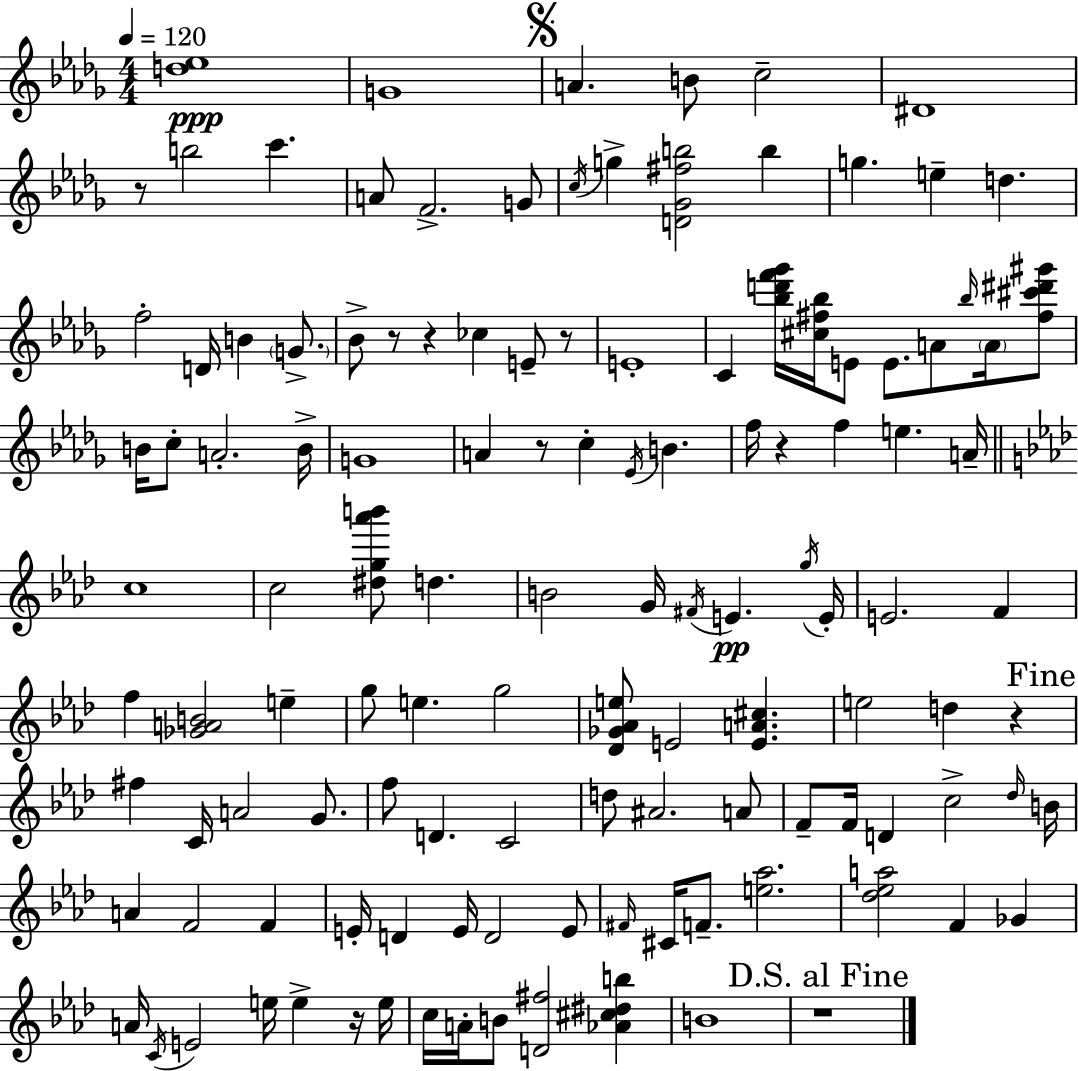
[D5,Eb5]/w G4/w A4/q. B4/e C5/h D#4/w R/e B5/h C6/q. A4/e F4/h. G4/e {C5/s} G5/q [D4,Gb4,F#5,B5]/h B5/q G5/q. E5/q D5/q. F5/h D4/s B4/q G4/e. Bb4/e R/e R/q Cb5/q E4/e R/e E4/w C4/q [Bb5,D6,F6,Gb6]/s [C#5,F#5,Bb5]/s E4/e E4/e. A4/e {Bb5/s} A4/s [F#5,C#6,D#6,G#6]/e B4/s C5/e A4/h. B4/s G4/w A4/q R/e C5/q {Eb4/s} B4/q. F5/s R/q F5/q E5/q. A4/s C5/w C5/h [D#5,G5,Ab6,B6]/e D5/q. B4/h G4/s {F#4/s} E4/q. {G5/s} E4/s E4/h. F4/q F5/q [Gb4,A4,B4]/h E5/q G5/e E5/q. G5/h [Db4,Gb4,Ab4,E5]/e E4/h [E4,A4,C#5]/q. E5/h D5/q R/q F#5/q C4/s A4/h G4/e. F5/e D4/q. C4/h D5/e A#4/h. A4/e F4/e F4/s D4/q C5/h {Db5/s} B4/s A4/q F4/h F4/q E4/s D4/q E4/s D4/h E4/e {F#4/s} C#4/s F4/e. [E5,Ab5]/h. [Db5,Eb5,A5]/h F4/q Gb4/q A4/s {C4/s} E4/h E5/s E5/q R/s E5/s C5/s A4/s B4/e [D4,F#5]/h [Ab4,C#5,D#5,B5]/q B4/w R/w